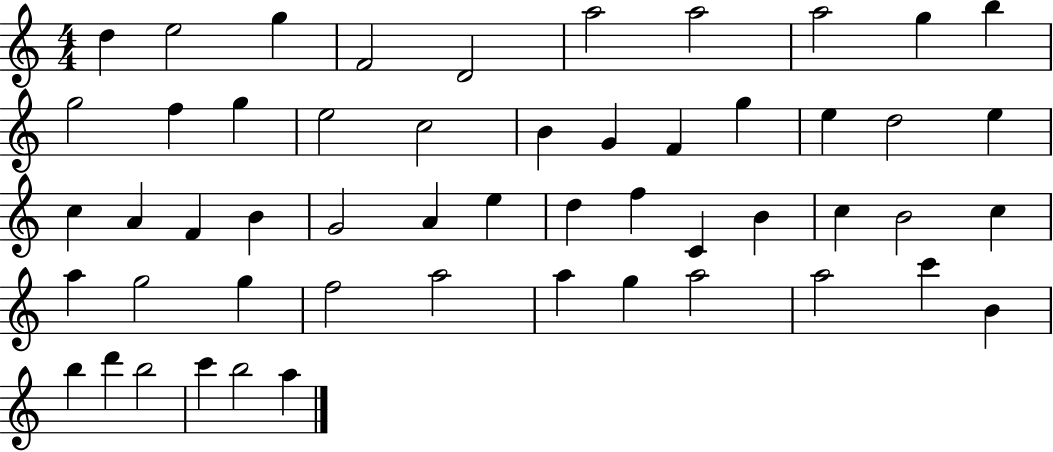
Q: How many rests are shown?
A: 0